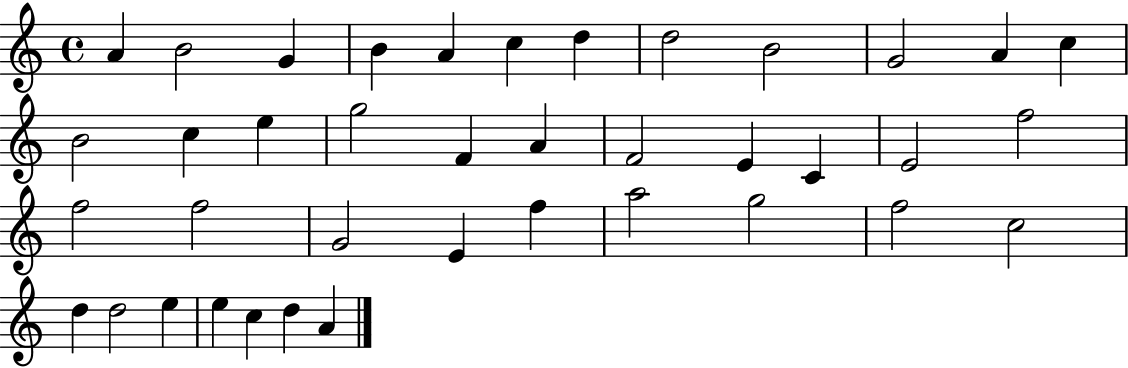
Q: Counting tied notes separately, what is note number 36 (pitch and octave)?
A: E5